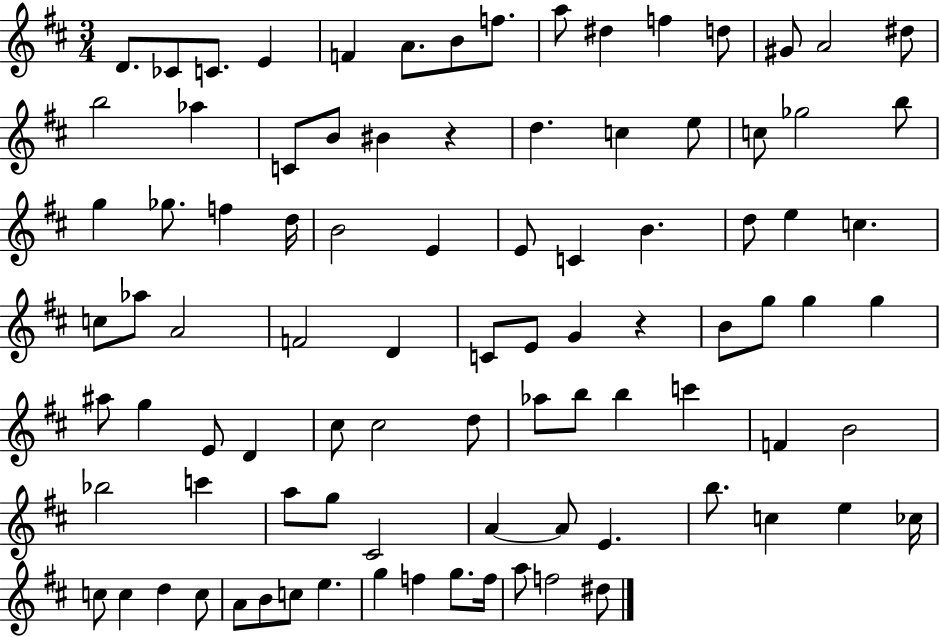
X:1
T:
M:3/4
L:1/8
K:D
D3/2 _C =C3/2 E2 | =F2 A3/2 B =f3/2 | a ^d2 =f2 =d | ^G A4 ^d |
b4 _a2 | =C B ^B2 z2 | d3 =c2 e | =c _g4 b |
g2 _g3/2 =f2 d/2 | B4 E2 | E =C2 B3 | d e2 =c3 |
=c _a =A4 | =F4 D2 | =C E G2 z2 | B g g2 g2 |
^a g2 E D2 | c c4 d | _a b b2 =c'2 | =F2 B4 |
_b4 =c'2 | a g C4 | A2- A E3 | b3/2 =c2 e2 _c/2 |
=c =c2 d2 =c | A B =c e3 | g2 =f2 g3/2 =f/2 | a =f4 ^d |]